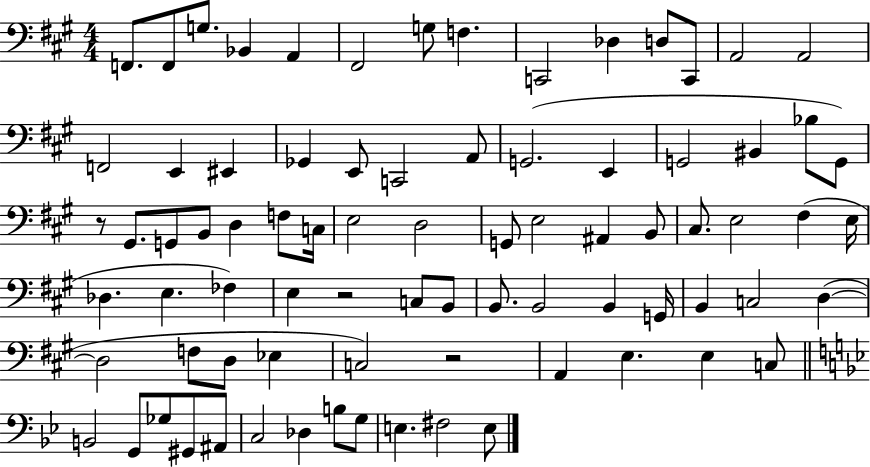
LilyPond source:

{
  \clef bass
  \numericTimeSignature
  \time 4/4
  \key a \major
  f,8. f,8 g8. bes,4 a,4 | fis,2 g8 f4. | c,2 des4 d8 c,8 | a,2 a,2 | \break f,2 e,4 eis,4 | ges,4 e,8 c,2 a,8 | g,2.( e,4 | g,2 bis,4 bes8 g,8) | \break r8 gis,8. g,8 b,8 d4 f8 c16 | e2 d2 | g,8 e2 ais,4 b,8 | cis8. e2 fis4( e16 | \break des4. e4. fes4) | e4 r2 c8 b,8 | b,8. b,2 b,4 g,16 | b,4 c2 d4~( | \break d2 f8 d8 ees4 | c2) r2 | a,4 e4. e4 c8 | \bar "||" \break \key bes \major b,2 g,8 ges8 gis,8 ais,8 | c2 des4 b8 g8 | e4. fis2 e8 | \bar "|."
}